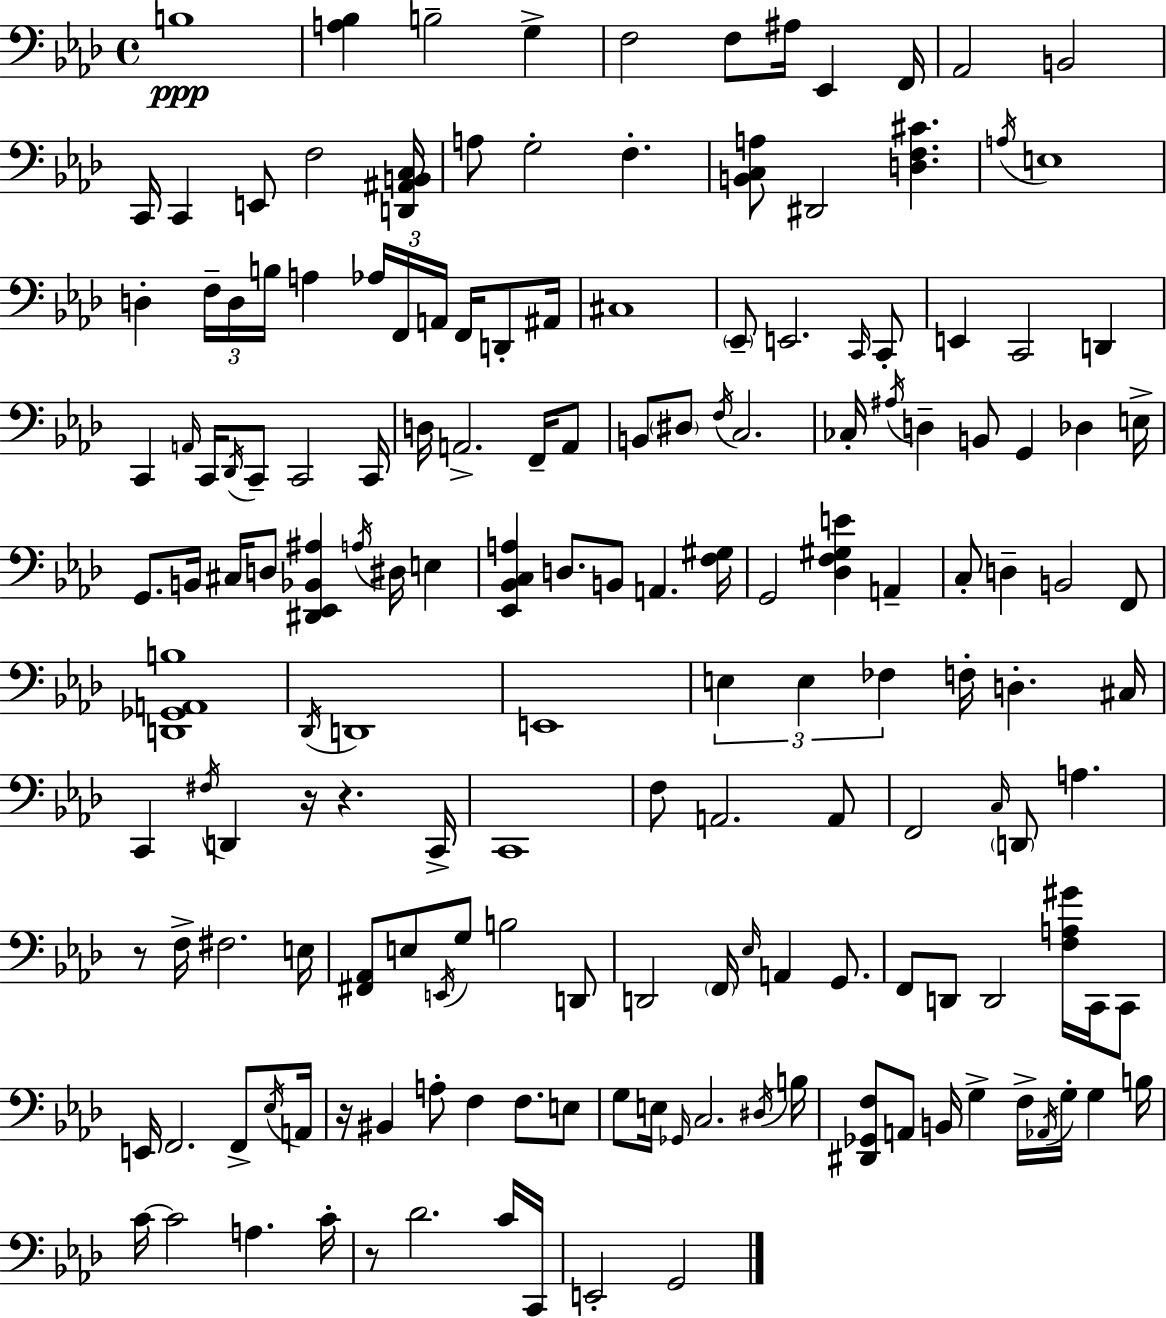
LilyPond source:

{
  \clef bass
  \time 4/4
  \defaultTimeSignature
  \key aes \major
  b1\ppp | <a bes>4 b2-- g4-> | f2 f8 ais16 ees,4 f,16 | aes,2 b,2 | \break c,16 c,4 e,8 f2 <d, ais, b, c>16 | a8 g2-. f4.-. | <b, c a>8 dis,2 <d f cis'>4. | \acciaccatura { a16 } e1 | \break d4-. \tuplet 3/2 { f16-- d16 b16 } a4 \tuplet 3/2 { aes16 f,16 a,16 } f,16 d,8-. ais,16 | cis1 | \parenthesize ees,8-- e,2. \grace { c,16 } c,8-. | e,4 c,2 d,4 | \break c,4 \grace { a,16 } c,16 \acciaccatura { des,16 } c,8-- c,2 c,16 | d16 a,2.-> f,16-- a,8 | b,8 \parenthesize dis8 \acciaccatura { f16 } c2. | ces16-. \acciaccatura { ais16 } d4-- b,8 g,4 des4 e16-> | \break g,8. b,16 cis16 d8 <dis, ees, bes, ais>4 \acciaccatura { a16 } dis16 e4 | <ees, bes, c a>4 d8. b,8 a,4. <f gis>16 | g,2 <des f gis e'>4 a,4-- | c8-. d4-- b,2 f,8 | \break <d, ges, a, b>1 | \acciaccatura { des,16 } d,1 | e,1 | \tuplet 3/2 { e4 e4 fes4 } f16-. d4.-. cis16 | \break c,4 \acciaccatura { fis16 } d,4 r16 r4. c,16-> | c,1 | f8 a,2. a,8 | f,2 \grace { c16 } \parenthesize d,8 a4. | \break r8 f16-> fis2. e16 | <fis, aes,>8 e8 \acciaccatura { e,16 } g8 b2 d,8 | d,2 \parenthesize f,16 \grace { ees16 } a,4 g,8. | f,8 d,8 d,2 <f a gis'>16 c,16 c,8 | \break e,16 f,2. f,8-> \acciaccatura { ees16 } a,16 | r16 bis,4 a8-. f4 f8. e8 | g8 e16 \grace { ges,16 } c2. \acciaccatura { dis16 } b16 | <dis, ges, f>8 a,8 b,16 g4-> f16-> \acciaccatura { aes,16 } g16-. g4 b16 | \break c'16~ c'2 a4. c'16-. | r8 des'2. c'16 c,16 | e,2-. g,2 | \bar "|."
}